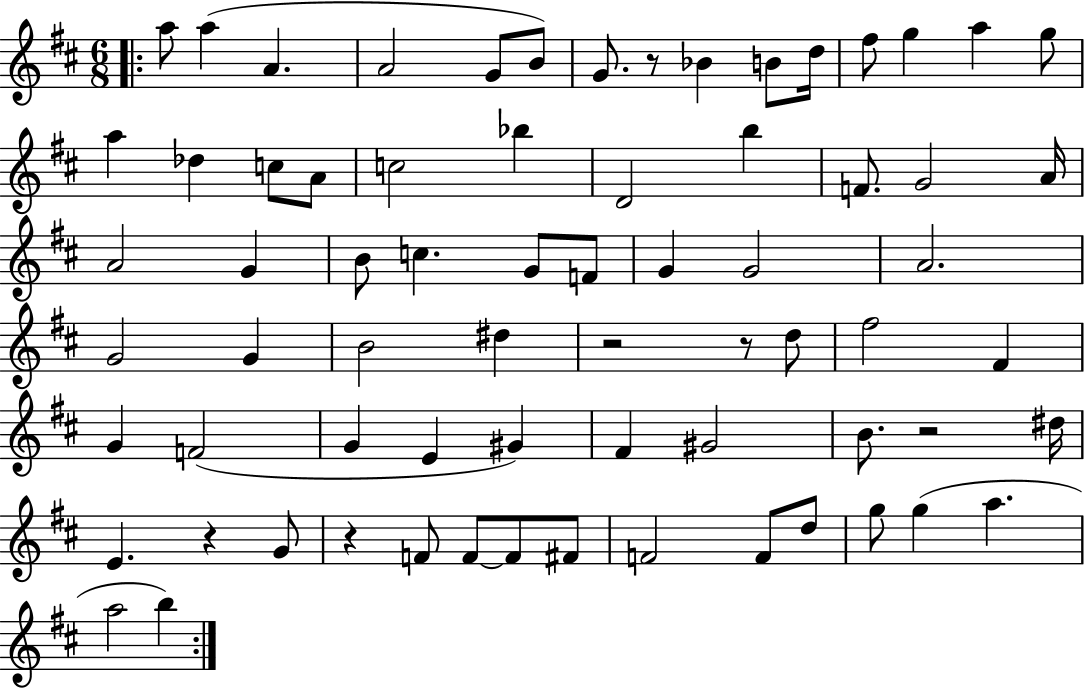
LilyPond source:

{
  \clef treble
  \numericTimeSignature
  \time 6/8
  \key d \major
  \repeat volta 2 { \bar ".|:" a''8 a''4( a'4. | a'2 g'8 b'8) | g'8. r8 bes'4 b'8 d''16 | fis''8 g''4 a''4 g''8 | \break a''4 des''4 c''8 a'8 | c''2 bes''4 | d'2 b''4 | f'8. g'2 a'16 | \break a'2 g'4 | b'8 c''4. g'8 f'8 | g'4 g'2 | a'2. | \break g'2 g'4 | b'2 dis''4 | r2 r8 d''8 | fis''2 fis'4 | \break g'4 f'2( | g'4 e'4 gis'4) | fis'4 gis'2 | b'8. r2 dis''16 | \break e'4. r4 g'8 | r4 f'8 f'8~ f'8 fis'8 | f'2 f'8 d''8 | g''8 g''4( a''4. | \break a''2 b''4) | }
}